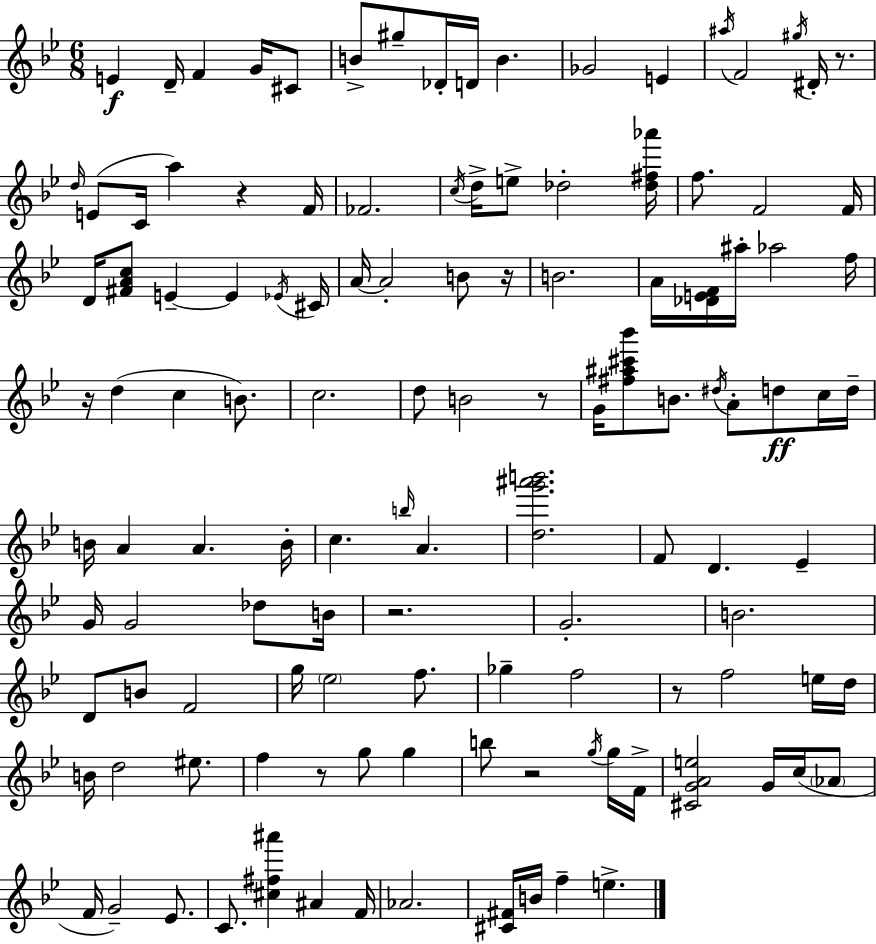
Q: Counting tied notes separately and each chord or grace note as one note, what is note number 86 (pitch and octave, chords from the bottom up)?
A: E5